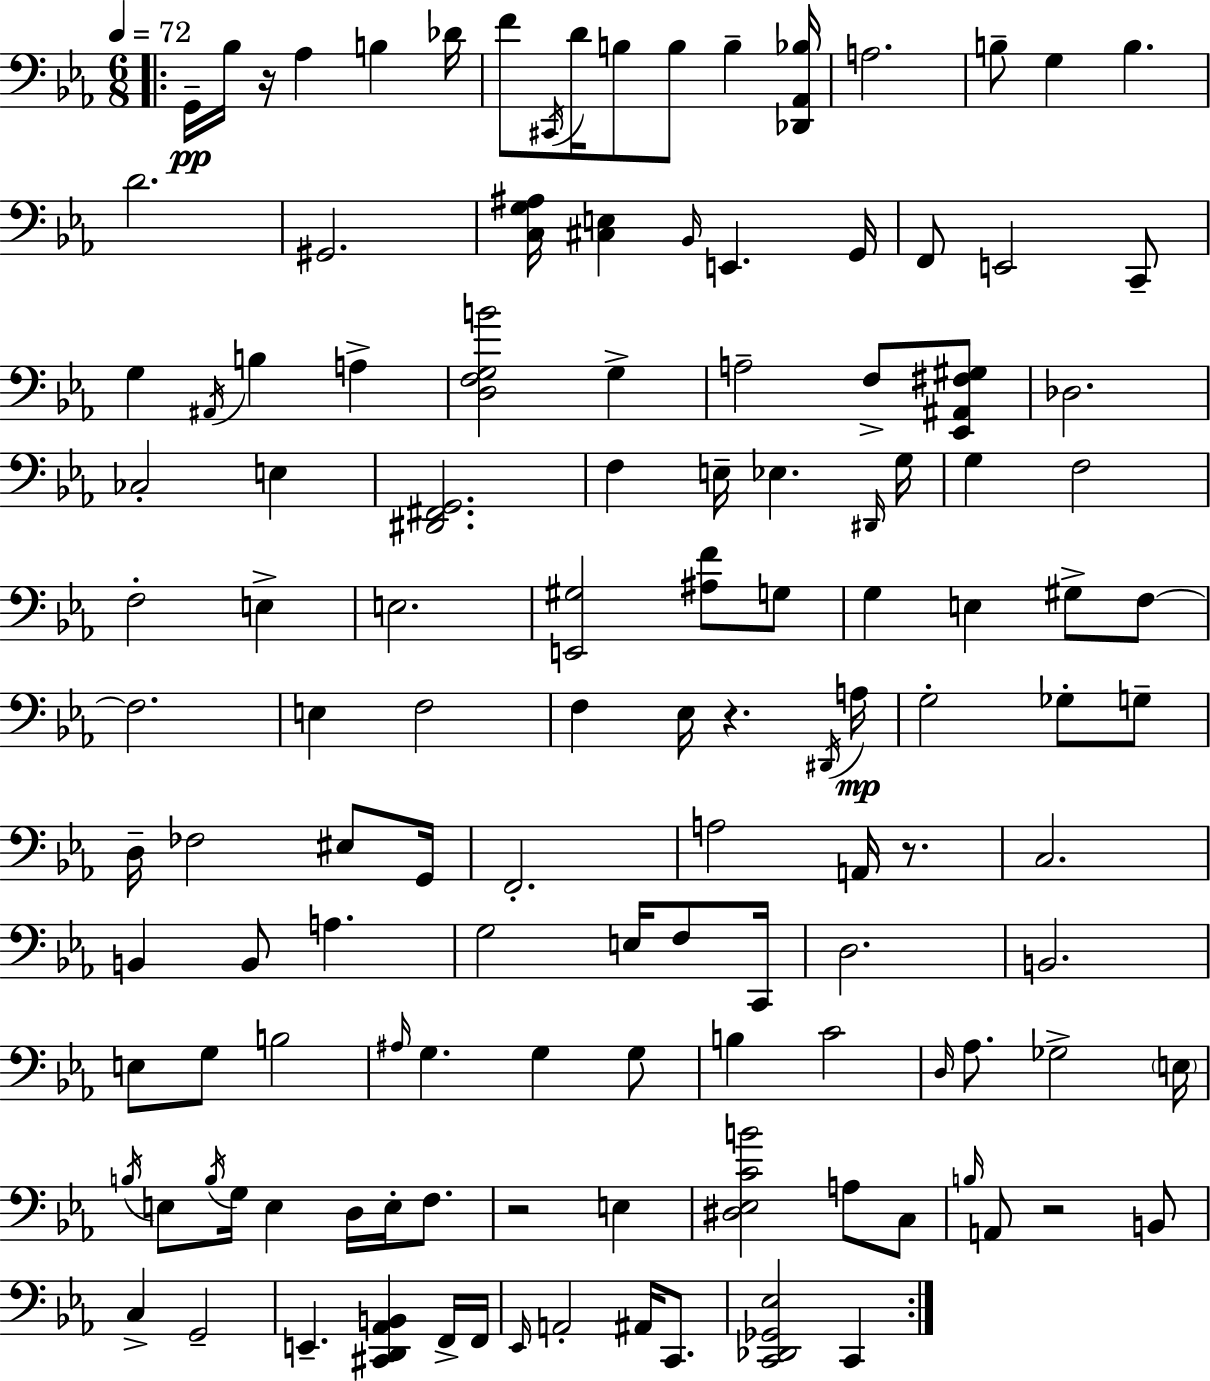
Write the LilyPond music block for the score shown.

{
  \clef bass
  \numericTimeSignature
  \time 6/8
  \key ees \major
  \tempo 4 = 72
  \repeat volta 2 { \bar ".|:" g,16--\pp bes16 r16 aes4 b4 des'16 | f'8 \acciaccatura { cis,16 } d'16 b8 b8 b4-- <des, aes, bes>16 | a2. | b8-- g4 b4. | \break d'2. | gis,2. | <c g ais>16 <cis e>4 \grace { bes,16 } e,4. g,16 | f,8 e,2 c,8-- | \break g4 \acciaccatura { ais,16 } b4 a4-> | <d f g b'>2 g4-> | a2-- f8-> <ees, ais, fis gis>8 | des2. | \break ces2-. e4 | <dis, fis, g,>2. | f4 e16-- ees4. \grace { dis,16 } g16 | g4 f2 | \break f2-. e4-> | e2. | <e, gis>2 <ais f'>8 g8 | g4 e4 gis8-> f8~ | \break f2. | e4 f2 | f4 ees16 r4. \acciaccatura { dis,16 } a16\mp | g2-. ges8-. g8-- | \break d16-- fes2 eis8 g,16 | f,2.-. | a2 a,16 r8. | c2. | \break b,4 b,8 a4. | g2 e16 f8 c,16 | d2. | b,2. | \break e8 g8 b2 | \grace { ais16 } g4. g4 g8 | b4 c'2 | \grace { d16 } aes8. ges2-> \parenthesize e16 | \break \acciaccatura { b16 } e8 \acciaccatura { b16 } g16 e4 d16 e16-. f8. | r2 e4 | <dis ees c' b'>2 a8 c8 | \grace { b16 } a,8 r2 b,8 | \break c4-> g,2-- | e,4.-- <cis, d, aes, b,>4 f,16-> f,16 | \grace { ees,16 } a,2-. ais,16 c,8. | <c, des, ges, ees>2 c,4 | \break }
}